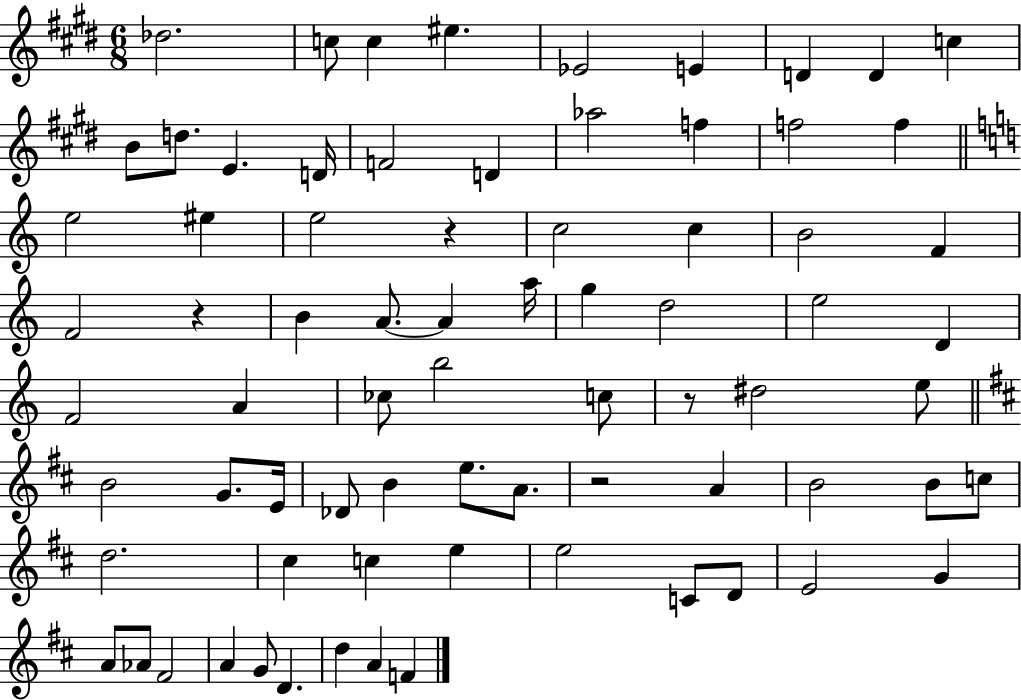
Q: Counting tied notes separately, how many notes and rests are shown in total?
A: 75